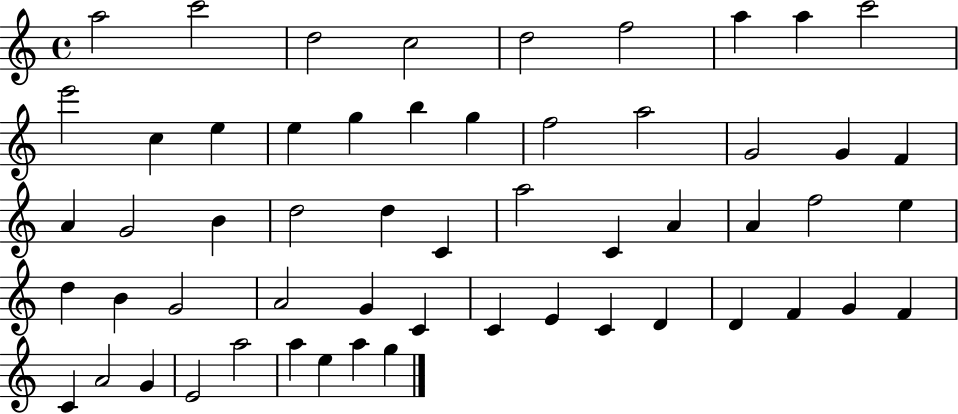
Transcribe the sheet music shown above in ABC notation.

X:1
T:
M:C
L:1/8
K:C
a4 c'4 | d4 c4 | d4 f4 | a2 a2 c'4 |
e'4 c2 e2 | e2 g2 b2 g2 | f4 a4 | G4 G2 F2 |
A2 G4 B2 | d4 d2 C2 | a4 C2 A2 | A2 f4 e2 |
d2 B2 G4 | A4 G2 C2 | C2 E2 C2 D2 | D2 F2 G2 F2 |
C2 A4 G2 | E4 a4 | a2 e2 a2 g2 |]